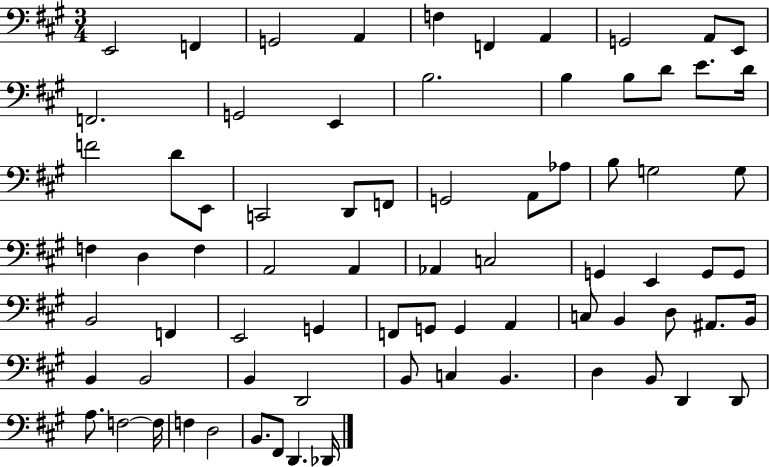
{
  \clef bass
  \numericTimeSignature
  \time 3/4
  \key a \major
  e,2 f,4 | g,2 a,4 | f4 f,4 a,4 | g,2 a,8 e,8 | \break f,2. | g,2 e,4 | b2. | b4 b8 d'8 e'8. d'16 | \break f'2 d'8 e,8 | c,2 d,8 f,8 | g,2 a,8 aes8 | b8 g2 g8 | \break f4 d4 f4 | a,2 a,4 | aes,4 c2 | g,4 e,4 g,8 g,8 | \break b,2 f,4 | e,2 g,4 | f,8 g,8 g,4 a,4 | c8 b,4 d8 ais,8. b,16 | \break b,4 b,2 | b,4 d,2 | b,8 c4 b,4. | d4 b,8 d,4 d,8 | \break a8. f2~ f16 | f4 d2 | b,8. fis,8 d,4. des,16 | \bar "|."
}